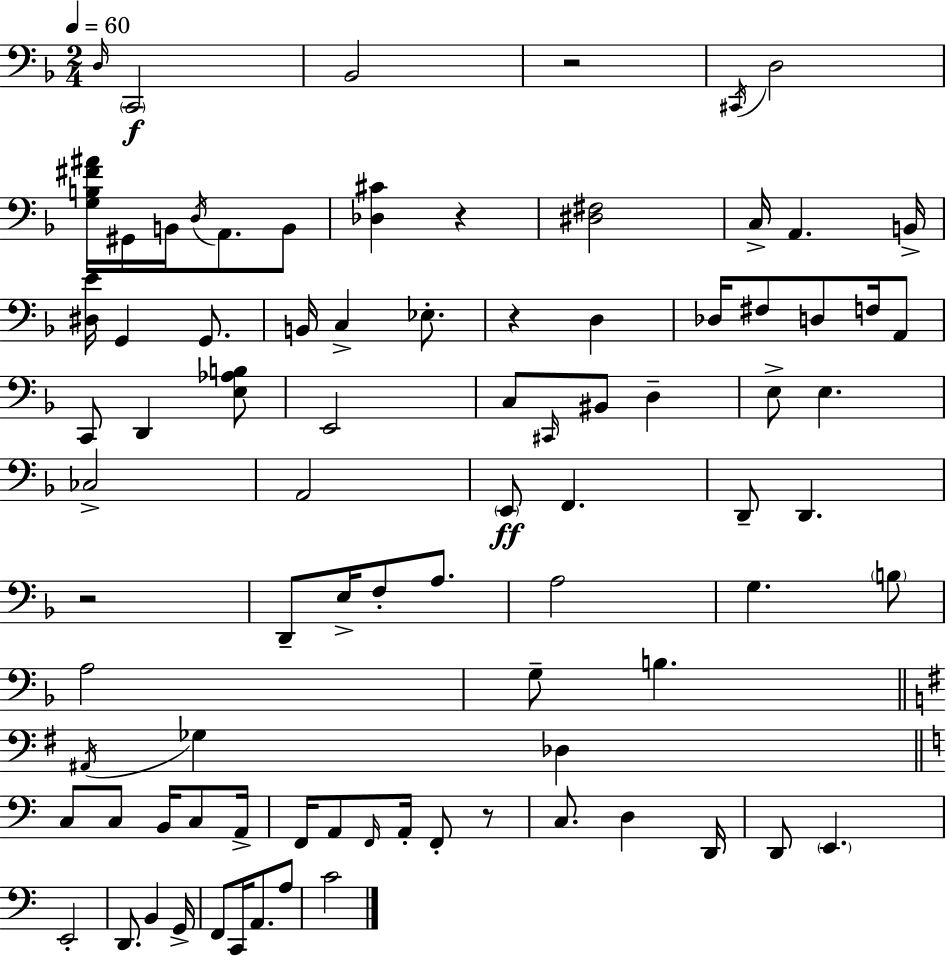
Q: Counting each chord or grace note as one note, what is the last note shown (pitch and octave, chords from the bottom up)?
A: C4